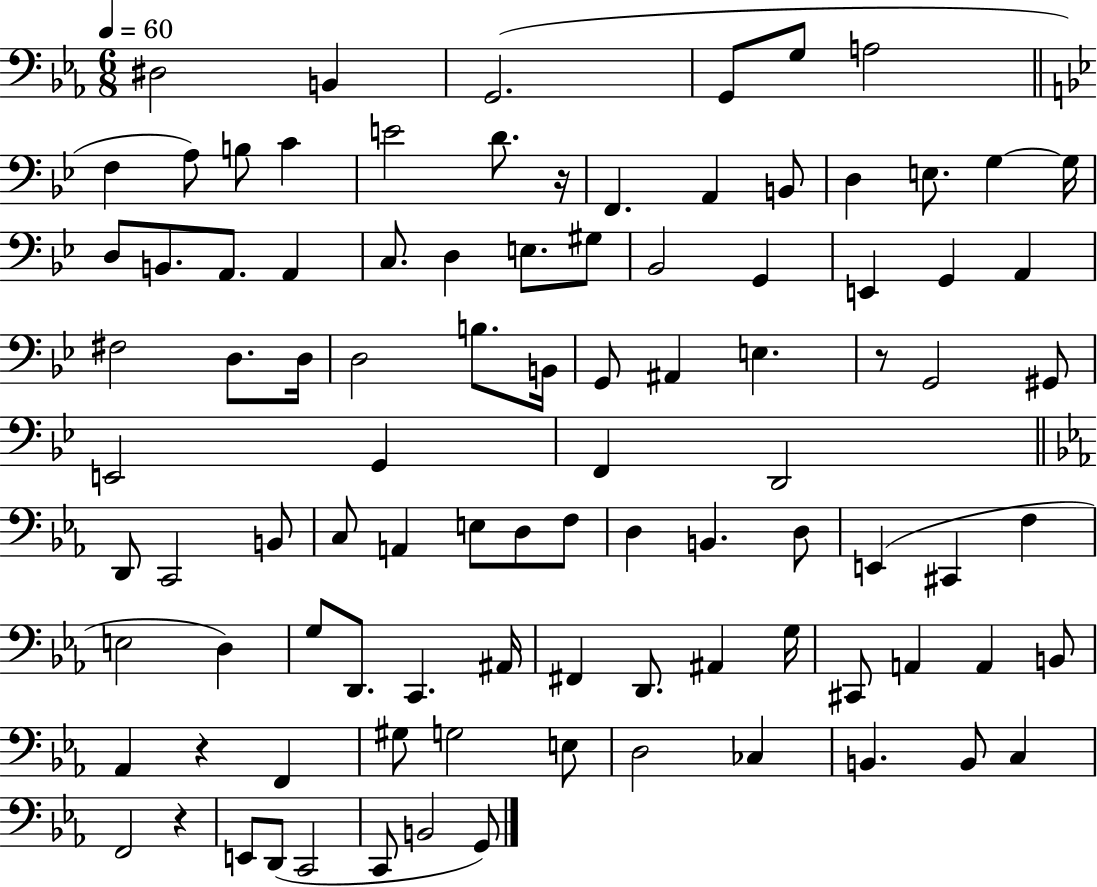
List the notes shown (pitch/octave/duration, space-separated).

D#3/h B2/q G2/h. G2/e G3/e A3/h F3/q A3/e B3/e C4/q E4/h D4/e. R/s F2/q. A2/q B2/e D3/q E3/e. G3/q G3/s D3/e B2/e. A2/e. A2/q C3/e. D3/q E3/e. G#3/e Bb2/h G2/q E2/q G2/q A2/q F#3/h D3/e. D3/s D3/h B3/e. B2/s G2/e A#2/q E3/q. R/e G2/h G#2/e E2/h G2/q F2/q D2/h D2/e C2/h B2/e C3/e A2/q E3/e D3/e F3/e D3/q B2/q. D3/e E2/q C#2/q F3/q E3/h D3/q G3/e D2/e. C2/q. A#2/s F#2/q D2/e. A#2/q G3/s C#2/e A2/q A2/q B2/e Ab2/q R/q F2/q G#3/e G3/h E3/e D3/h Cb3/q B2/q. B2/e C3/q F2/h R/q E2/e D2/e C2/h C2/e B2/h G2/e